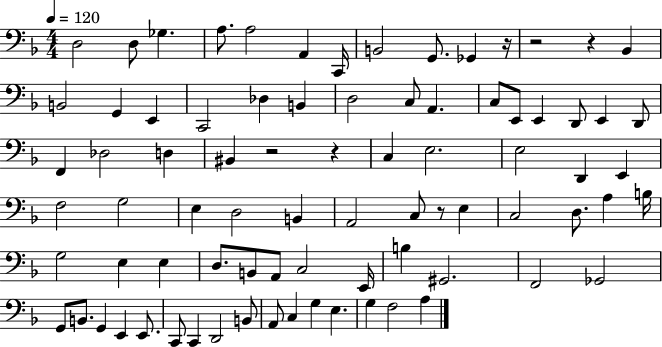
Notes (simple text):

D3/h D3/e Gb3/q. A3/e. A3/h A2/q C2/s B2/h G2/e. Gb2/q R/s R/h R/q Bb2/q B2/h G2/q E2/q C2/h Db3/q B2/q D3/h C3/e A2/q. C3/e E2/e E2/q D2/e E2/q D2/e F2/q Db3/h D3/q B#2/q R/h R/q C3/q E3/h. E3/h D2/q E2/q F3/h G3/h E3/q D3/h B2/q A2/h C3/e R/e E3/q C3/h D3/e. A3/q B3/s G3/h E3/q E3/q D3/e. B2/e A2/e C3/h E2/s B3/q G#2/h. F2/h Gb2/h G2/e B2/e. G2/q E2/q E2/e. C2/e C2/q D2/h B2/e A2/e C3/q G3/q E3/q. G3/q F3/h A3/q